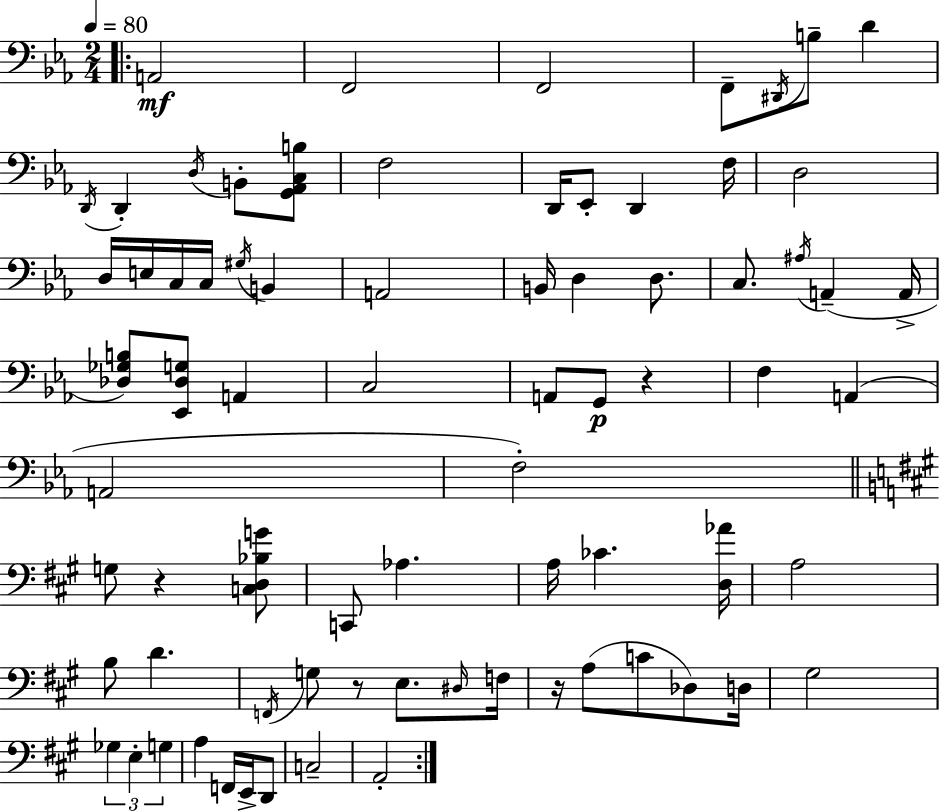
{
  \clef bass
  \numericTimeSignature
  \time 2/4
  \key ees \major
  \tempo 4 = 80
  \repeat volta 2 { \bar ".|:" a,2\mf | f,2 | f,2 | f,8-- \acciaccatura { dis,16 } b8-- d'4 | \break \acciaccatura { d,16 } d,4-. \acciaccatura { d16 } b,8-. <g, aes, c b>8 | f2 | d,16 ees,8-. d,4 f16 | d2 | \break d16 e16 c16 c16 \acciaccatura { gis16 } b,4 | a,2 | b,16 d4 d8. | c8. \acciaccatura { ais16 } a,4--( a,16-> | \break <des ges b>8) <ees, des g>8 a,4 | c2 | a,8 g,8\p r4 | f4 a,4( | \break a,2 | f2-.) | \bar "||" \break \key a \major g8 r4 <c d bes g'>8 | c,8 aes4. | a16 ces'4. <d aes'>16 | a2 | \break b8 d'4. | \acciaccatura { f,16 } g8 r8 e8. \grace { dis16 } f16 | r16 a8( c'8 des8) d16 | gis2 | \break \tuplet 3/2 { ges4 e4-. g4 } | a4 f,16 e,16-> d,8 | c2-- | a,2-. | \break }
}